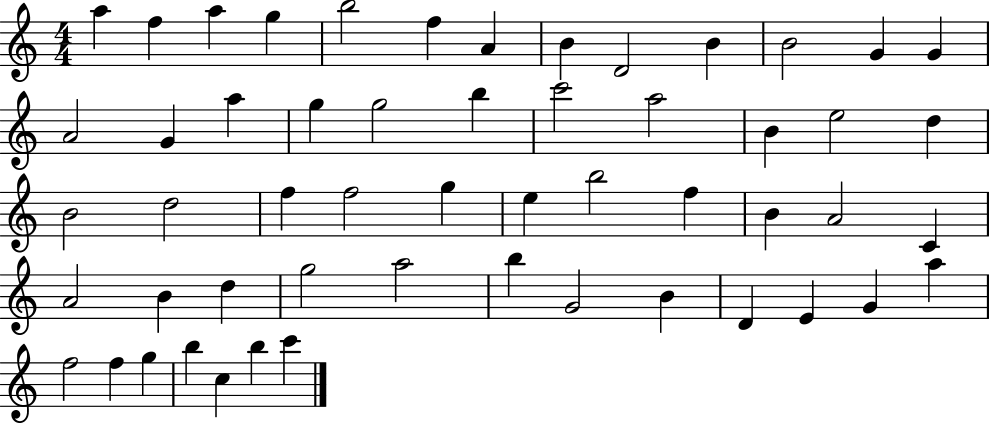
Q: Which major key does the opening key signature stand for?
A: C major